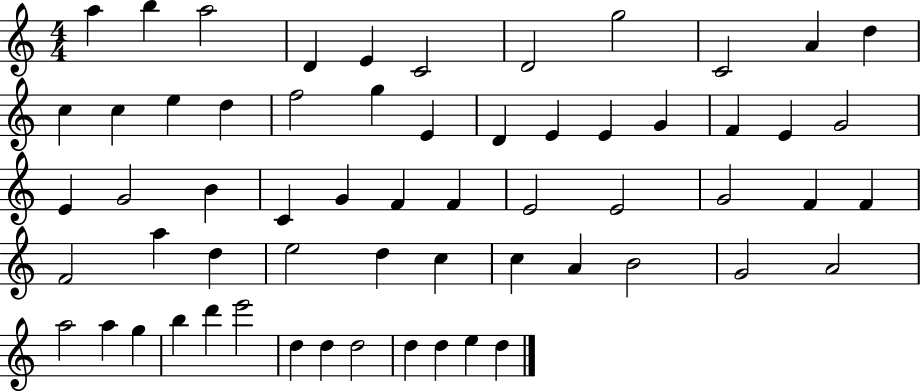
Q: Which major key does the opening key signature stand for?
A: C major